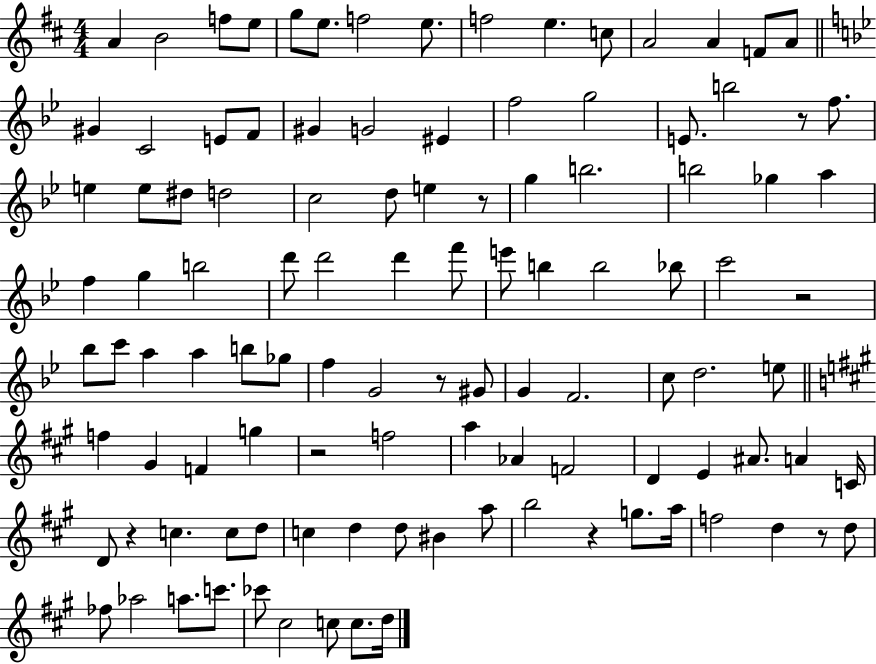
{
  \clef treble
  \numericTimeSignature
  \time 4/4
  \key d \major
  a'4 b'2 f''8 e''8 | g''8 e''8. f''2 e''8. | f''2 e''4. c''8 | a'2 a'4 f'8 a'8 | \break \bar "||" \break \key g \minor gis'4 c'2 e'8 f'8 | gis'4 g'2 eis'4 | f''2 g''2 | e'8. b''2 r8 f''8. | \break e''4 e''8 dis''8 d''2 | c''2 d''8 e''4 r8 | g''4 b''2. | b''2 ges''4 a''4 | \break f''4 g''4 b''2 | d'''8 d'''2 d'''4 f'''8 | e'''8 b''4 b''2 bes''8 | c'''2 r2 | \break bes''8 c'''8 a''4 a''4 b''8 ges''8 | f''4 g'2 r8 gis'8 | g'4 f'2. | c''8 d''2. e''8 | \break \bar "||" \break \key a \major f''4 gis'4 f'4 g''4 | r2 f''2 | a''4 aes'4 f'2 | d'4 e'4 ais'8. a'4 c'16 | \break d'8 r4 c''4. c''8 d''8 | c''4 d''4 d''8 bis'4 a''8 | b''2 r4 g''8. a''16 | f''2 d''4 r8 d''8 | \break fes''8 aes''2 a''8. c'''8. | ces'''8 cis''2 c''8 c''8. d''16 | \bar "|."
}